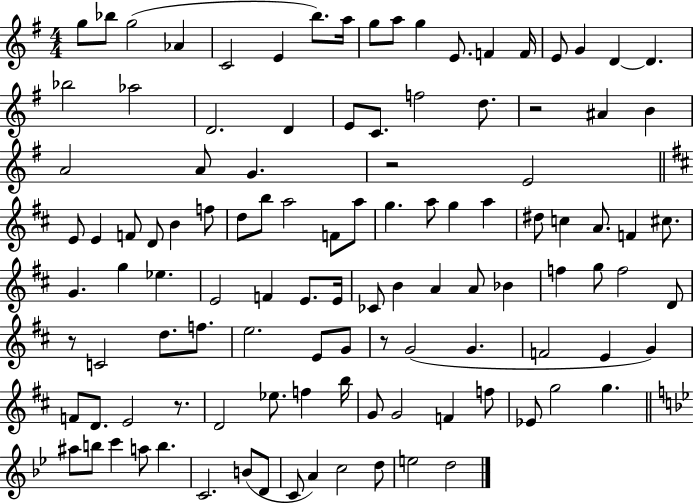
G5/e Bb5/e G5/h Ab4/q C4/h E4/q B5/e. A5/s G5/e A5/e G5/q E4/e. F4/q F4/s E4/e G4/q D4/q D4/q. Bb5/h Ab5/h D4/h. D4/q E4/e C4/e. F5/h D5/e. R/h A#4/q B4/q A4/h A4/e G4/q. R/h E4/h E4/e E4/q F4/e D4/e B4/q F5/e D5/e B5/e A5/h F4/e A5/e G5/q. A5/e G5/q A5/q D#5/e C5/q A4/e. F4/q C#5/e. G4/q. G5/q Eb5/q. E4/h F4/q E4/e. E4/s Cb4/e B4/q A4/q A4/e Bb4/q F5/q G5/e F5/h D4/e R/e C4/h D5/e. F5/e. E5/h. E4/e G4/e R/e G4/h G4/q. F4/h E4/q G4/q F4/e D4/e. E4/h R/e. D4/h Eb5/e. F5/q B5/s G4/e G4/h F4/q F5/e Eb4/e G5/h G5/q. A#5/e B5/e C6/q A5/e B5/q. C4/h. B4/e D4/e C4/e A4/q C5/h D5/e E5/h D5/h